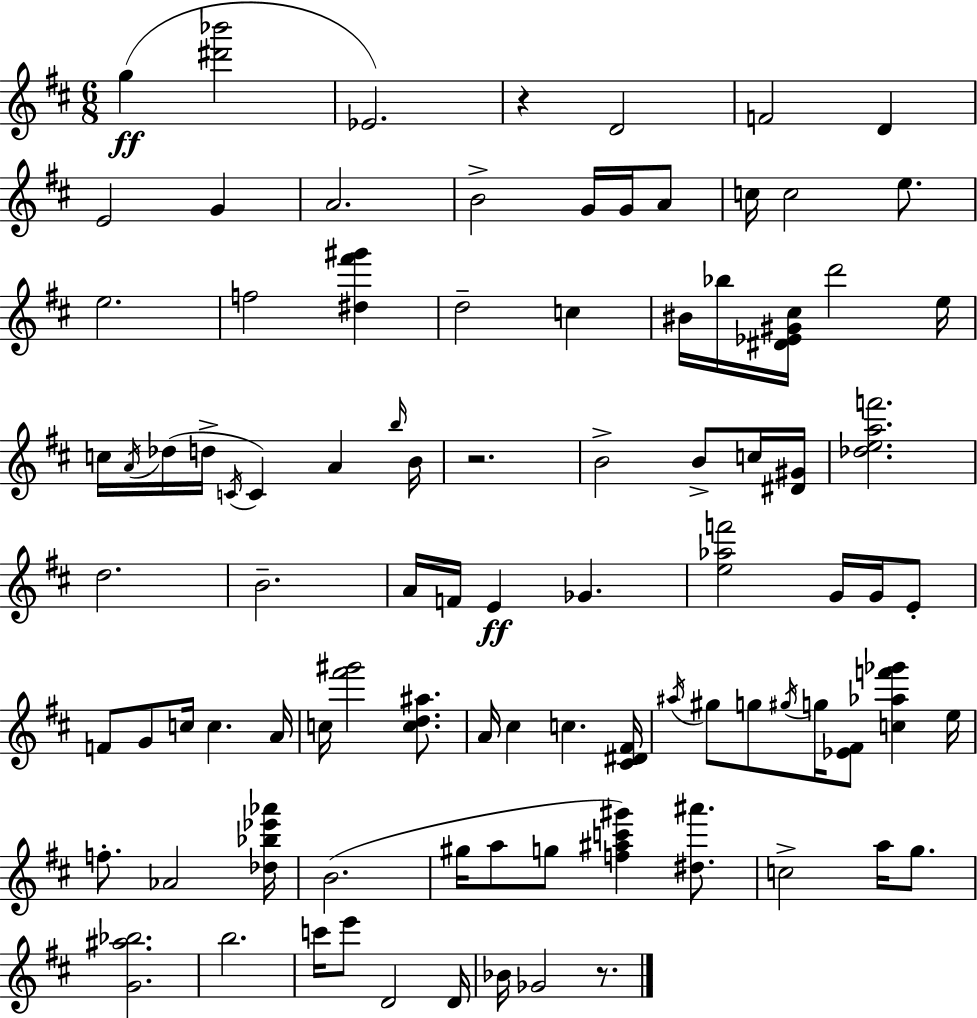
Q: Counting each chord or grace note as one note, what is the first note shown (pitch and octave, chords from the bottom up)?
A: G5